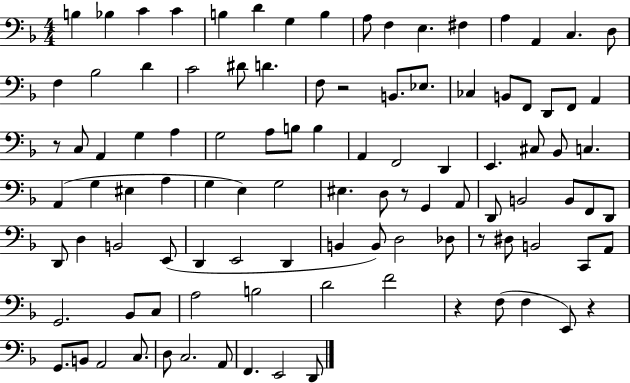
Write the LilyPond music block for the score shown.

{
  \clef bass
  \numericTimeSignature
  \time 4/4
  \key f \major
  b4 bes4 c'4 c'4 | b4 d'4 g4 b4 | a8 f4 e4. fis4 | a4 a,4 c4. d8 | \break f4 bes2 d'4 | c'2 dis'8 d'4. | f8 r2 b,8. ees8. | ces4 b,8 f,8 d,8 f,8 a,4 | \break r8 c8 a,4 g4 a4 | g2 a8 b8 b4 | a,4 f,2 d,4 | e,4. cis8 bes,8 c4. | \break a,4( g4 eis4 a4 | g4 e4) g2 | eis4. d8 r8 g,4 a,8 | d,8 b,2 b,8 f,8 d,8 | \break d,8 d4 b,2 e,8( | d,4 e,2 d,4 | b,4 b,8) d2 des8 | r8 dis8 b,2 c,8 a,8 | \break g,2. bes,8 c8 | a2 b2 | d'2 f'2 | r4 f8( f4 e,8) r4 | \break g,8. b,8 a,2 c8. | d8 c2. a,8 | f,4. e,2 d,8 | \bar "|."
}